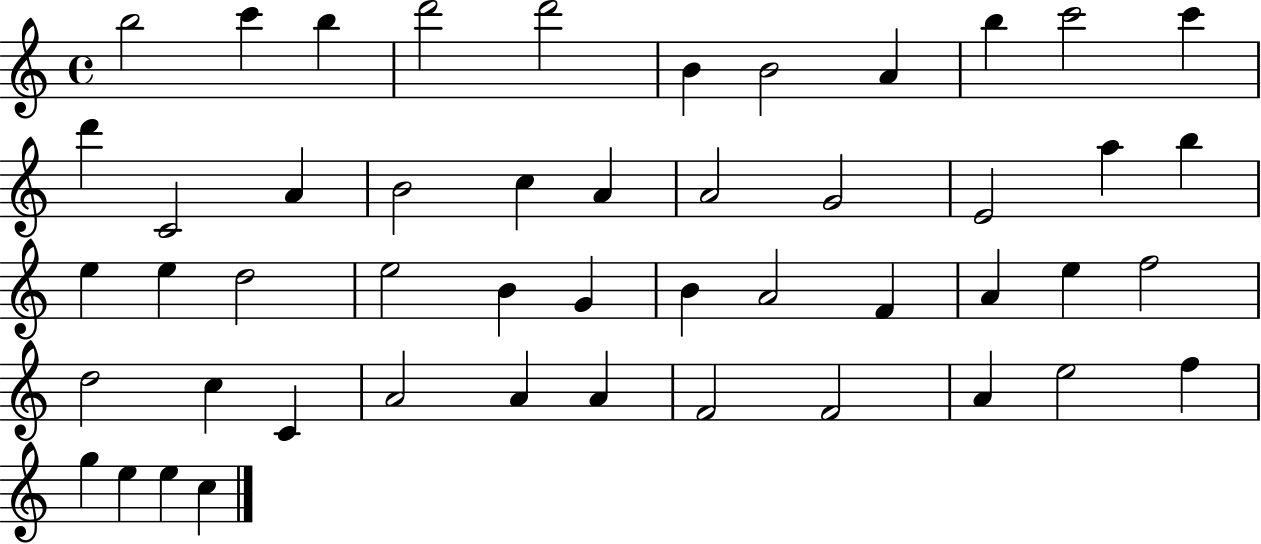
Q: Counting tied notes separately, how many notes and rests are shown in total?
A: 49